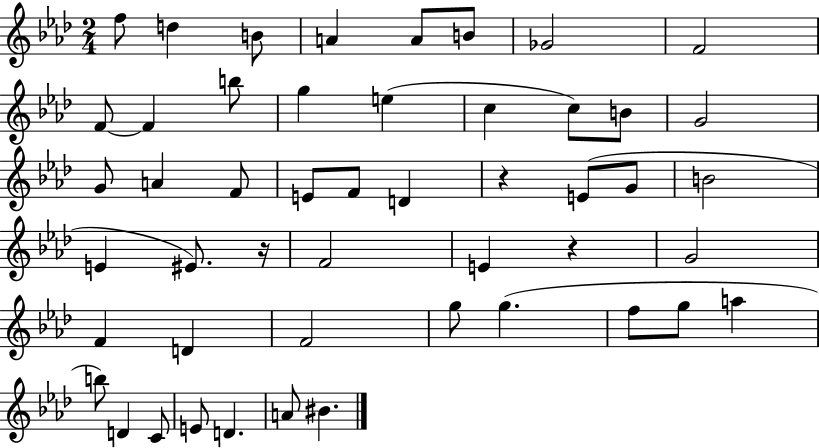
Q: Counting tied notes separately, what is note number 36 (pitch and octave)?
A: G5